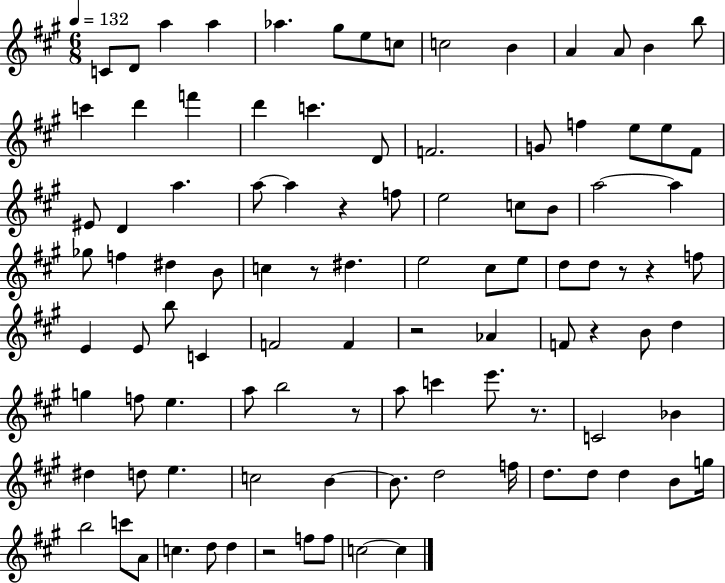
{
  \clef treble
  \numericTimeSignature
  \time 6/8
  \key a \major
  \tempo 4 = 132
  c'8 d'8 a''4 a''4 | aes''4. gis''8 e''8 c''8 | c''2 b'4 | a'4 a'8 b'4 b''8 | \break c'''4 d'''4 f'''4 | d'''4 c'''4. d'8 | f'2. | g'8 f''4 e''8 e''8 fis'8 | \break eis'8 d'4 a''4. | a''8~ a''4 r4 f''8 | e''2 c''8 b'8 | a''2~ a''4 | \break ges''8 f''4 dis''4 b'8 | c''4 r8 dis''4. | e''2 cis''8 e''8 | d''8 d''8 r8 r4 f''8 | \break e'4 e'8 b''8 c'4 | f'2 f'4 | r2 aes'4 | f'8 r4 b'8 d''4 | \break g''4 f''8 e''4. | a''8 b''2 r8 | a''8 c'''4 e'''8. r8. | c'2 bes'4 | \break dis''4 d''8 e''4. | c''2 b'4~ | b'8. d''2 f''16 | d''8. d''8 d''4 b'8 g''16 | \break b''2 c'''8 a'8 | c''4. d''8 d''4 | r2 f''8 f''8 | c''2~ c''4 | \break \bar "|."
}